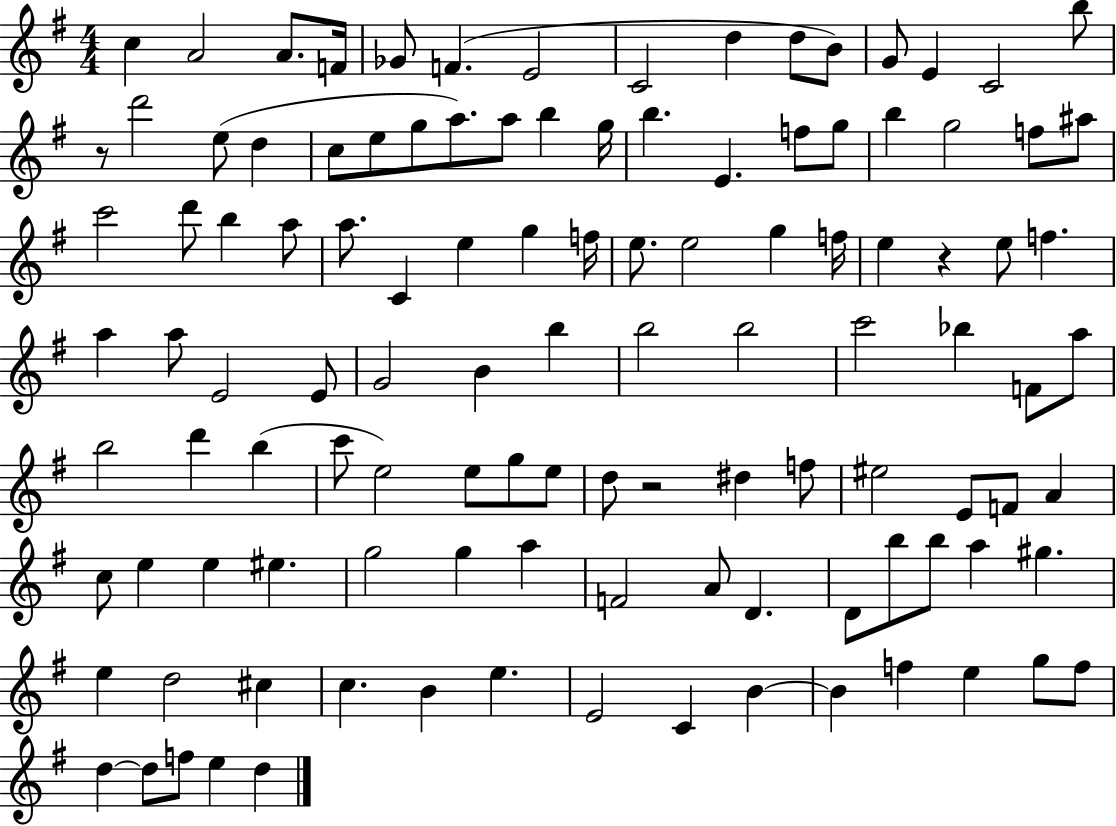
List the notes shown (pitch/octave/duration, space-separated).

C5/q A4/h A4/e. F4/s Gb4/e F4/q. E4/h C4/h D5/q D5/e B4/e G4/e E4/q C4/h B5/e R/e D6/h E5/e D5/q C5/e E5/e G5/e A5/e. A5/e B5/q G5/s B5/q. E4/q. F5/e G5/e B5/q G5/h F5/e A#5/e C6/h D6/e B5/q A5/e A5/e. C4/q E5/q G5/q F5/s E5/e. E5/h G5/q F5/s E5/q R/q E5/e F5/q. A5/q A5/e E4/h E4/e G4/h B4/q B5/q B5/h B5/h C6/h Bb5/q F4/e A5/e B5/h D6/q B5/q C6/e E5/h E5/e G5/e E5/e D5/e R/h D#5/q F5/e E#5/h E4/e F4/e A4/q C5/e E5/q E5/q E#5/q. G5/h G5/q A5/q F4/h A4/e D4/q. D4/e B5/e B5/e A5/q G#5/q. E5/q D5/h C#5/q C5/q. B4/q E5/q. E4/h C4/q B4/q B4/q F5/q E5/q G5/e F5/e D5/q D5/e F5/e E5/q D5/q